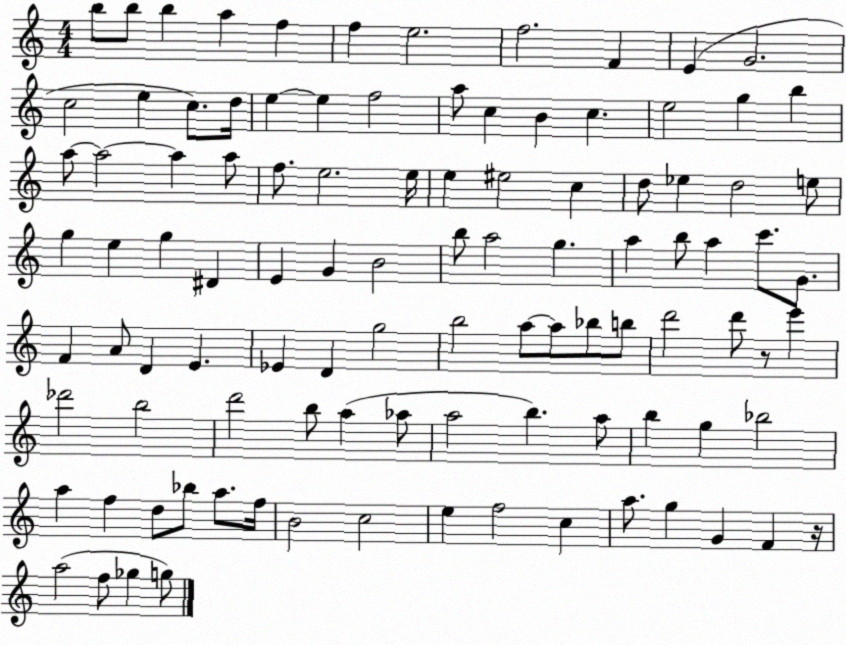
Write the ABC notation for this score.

X:1
T:
M:4/4
L:1/8
K:C
b b b2 a2 f2 | f2 e6 | f6 F2 | (E2 G6 |
c4 e2 c3/2) d/2 | e2- e2 f4 | a c2 B2 c3 | e4 g2 b2 |
a- a4- a2 a | f3/2 e6 e/2 | e2 ^e4 c2 | d _e2 d4 =e |
g2 e2 g2 ^D2 | E2 G2 B4 | b a4 g3 | a2 b a2 c'3/2 G3/2 |
F2 A D2 E3 | _E2 D2 g4 | b4 a- a _b =b | d'4 d' z e'2 |
_d'4 b4 | d'4 b (a2 _a | a4 b3) a | b2 g2 _b4 |
a2 f2 d _b a3/2 f/2 | B4 c4 | e2 f4 c2 | a3/2 g2 G2 F2 z/2 |
(a4 f _g2 =g) |]